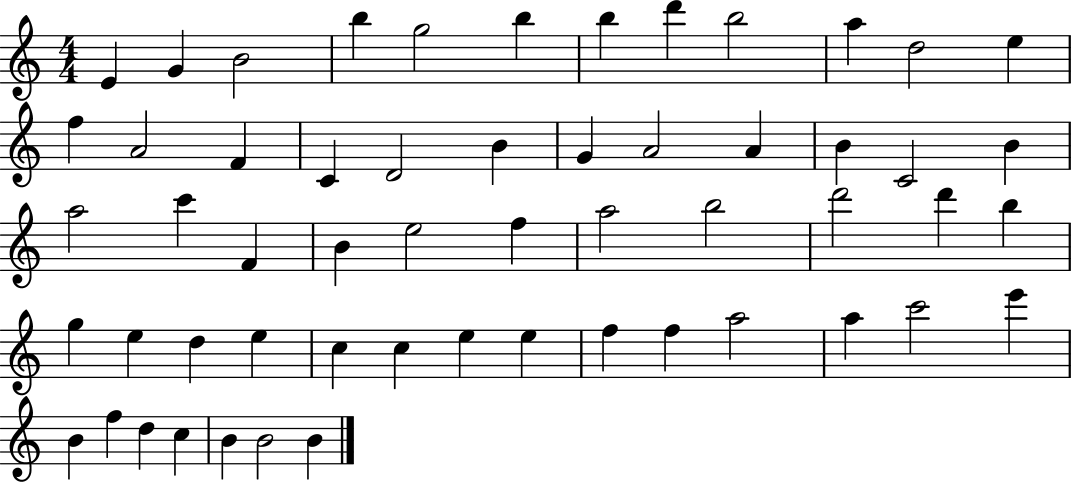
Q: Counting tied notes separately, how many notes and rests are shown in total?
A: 56